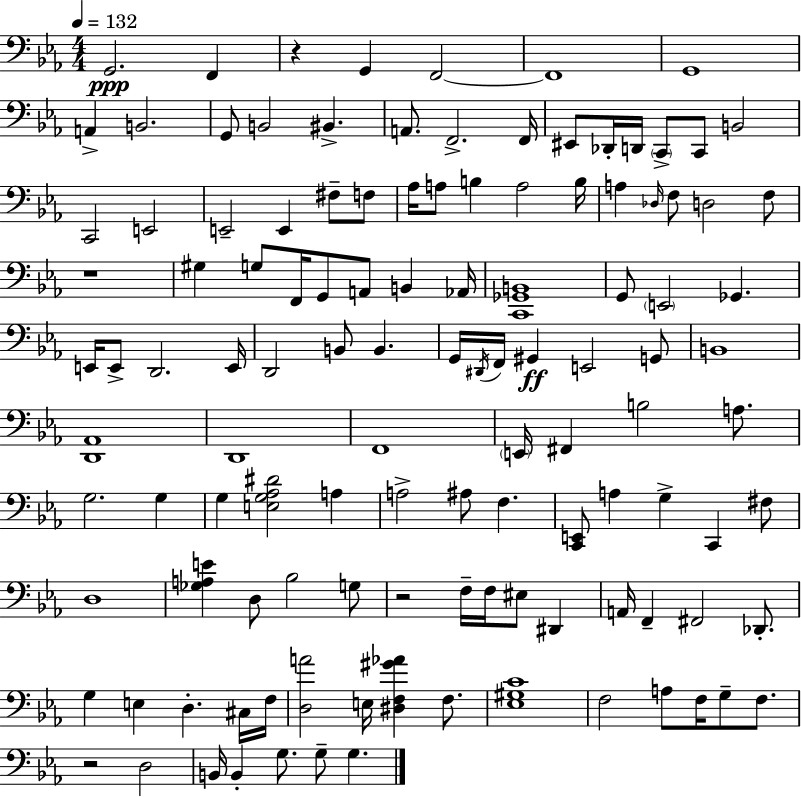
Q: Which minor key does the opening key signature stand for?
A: C minor